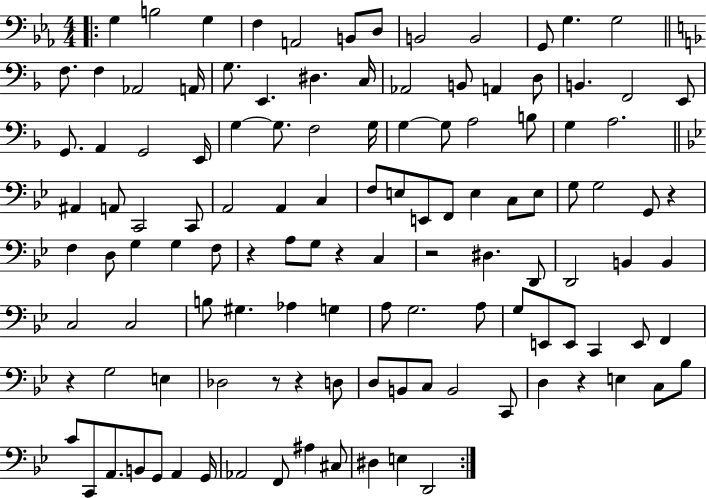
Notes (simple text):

G3/q B3/h G3/q F3/q A2/h B2/e D3/e B2/h B2/h G2/e G3/q. G3/h F3/e. F3/q Ab2/h A2/s G3/e. E2/q. D#3/q. C3/s Ab2/h B2/e A2/q D3/e B2/q. F2/h E2/e G2/e. A2/q G2/h E2/s G3/q G3/e. F3/h G3/s G3/q G3/e A3/h B3/e G3/q A3/h. A#2/q A2/e C2/h C2/e A2/h A2/q C3/q F3/e E3/e E2/e F2/e E3/q C3/e E3/e G3/e G3/h G2/e R/q F3/q D3/e G3/q G3/q F3/e R/q A3/e G3/e R/q C3/q R/h D#3/q. D2/e D2/h B2/q B2/q C3/h C3/h B3/e G#3/q. Ab3/q G3/q A3/e G3/h. A3/e G3/e E2/e E2/e C2/q E2/e F2/q R/q G3/h E3/q Db3/h R/e R/q D3/e D3/e B2/e C3/e B2/h C2/e D3/q R/q E3/q C3/e Bb3/e C4/e C2/e A2/e. B2/e G2/e A2/q G2/s Ab2/h F2/e A#3/q C#3/e D#3/q E3/q D2/h